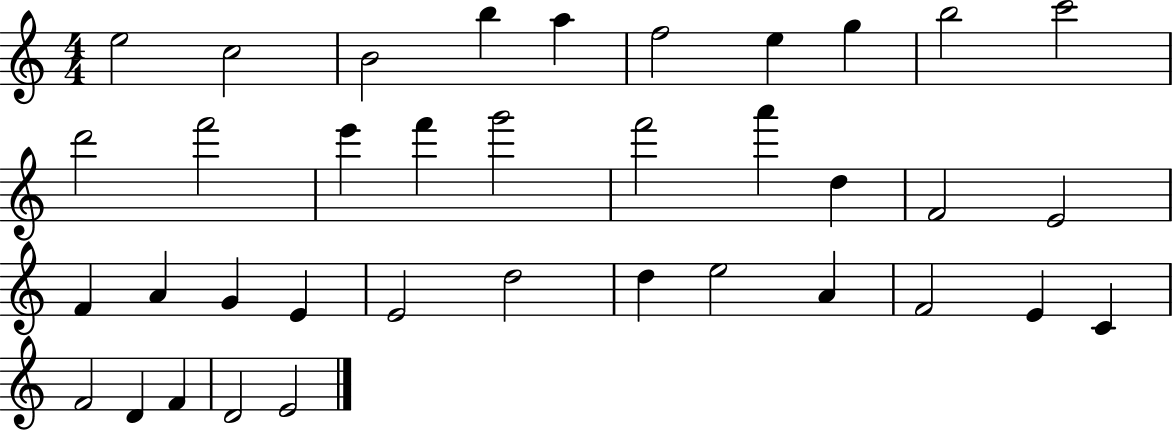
X:1
T:
M:4/4
L:1/8
K:C
e4 c4 | B4 b2 a2 | f4 e2 g2 | b4 c'4 |
d'4 f'4 | e'2 f'2 g'4 | f'4 a'2 d2 | F4 E4 |
F2 A2 G2 E2 | E4 d4 | d2 e4 A2 | F4 E2 C2 |
F4 D2 F2 | D4 E4 |]